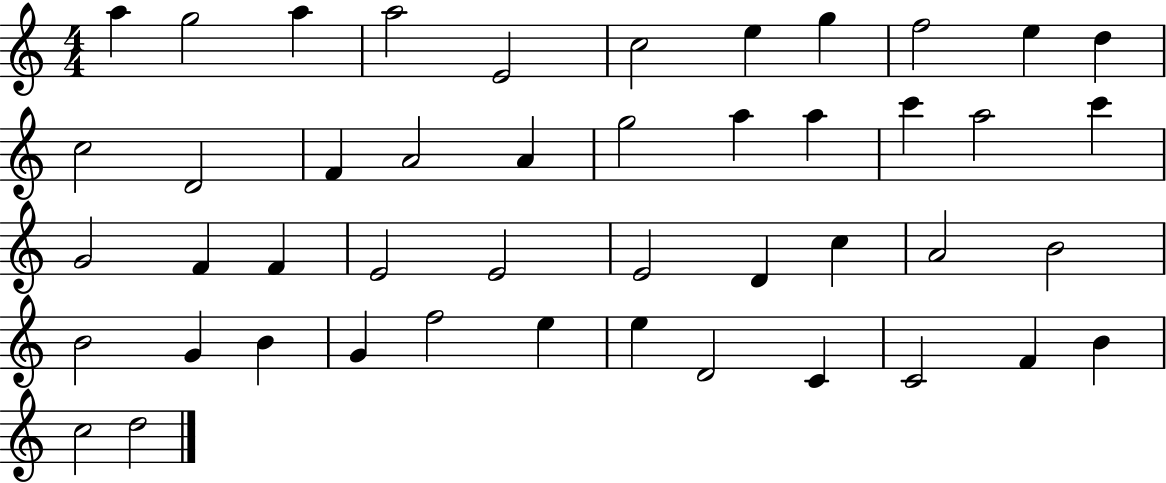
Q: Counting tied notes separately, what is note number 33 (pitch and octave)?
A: B4